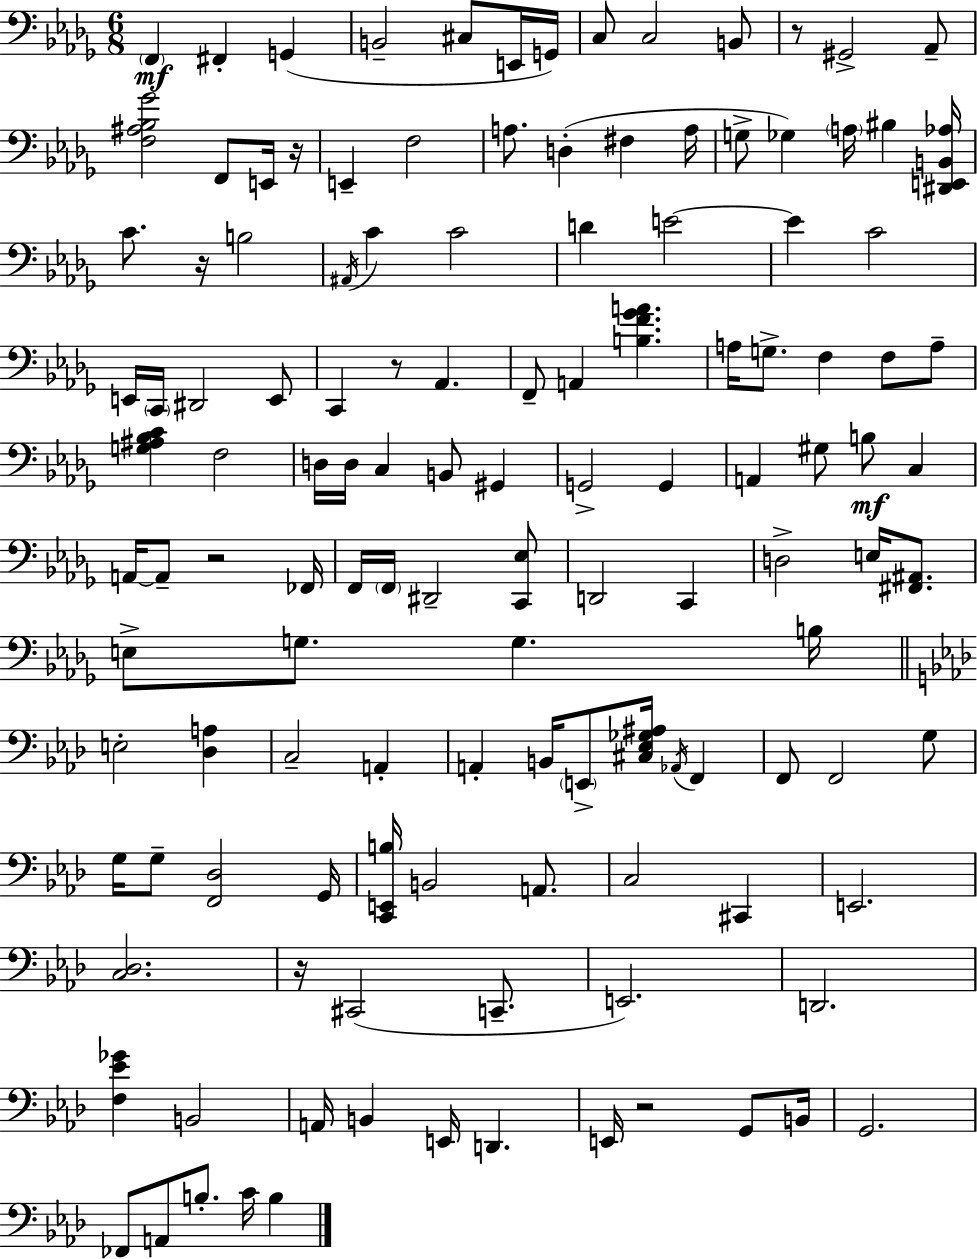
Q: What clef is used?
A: bass